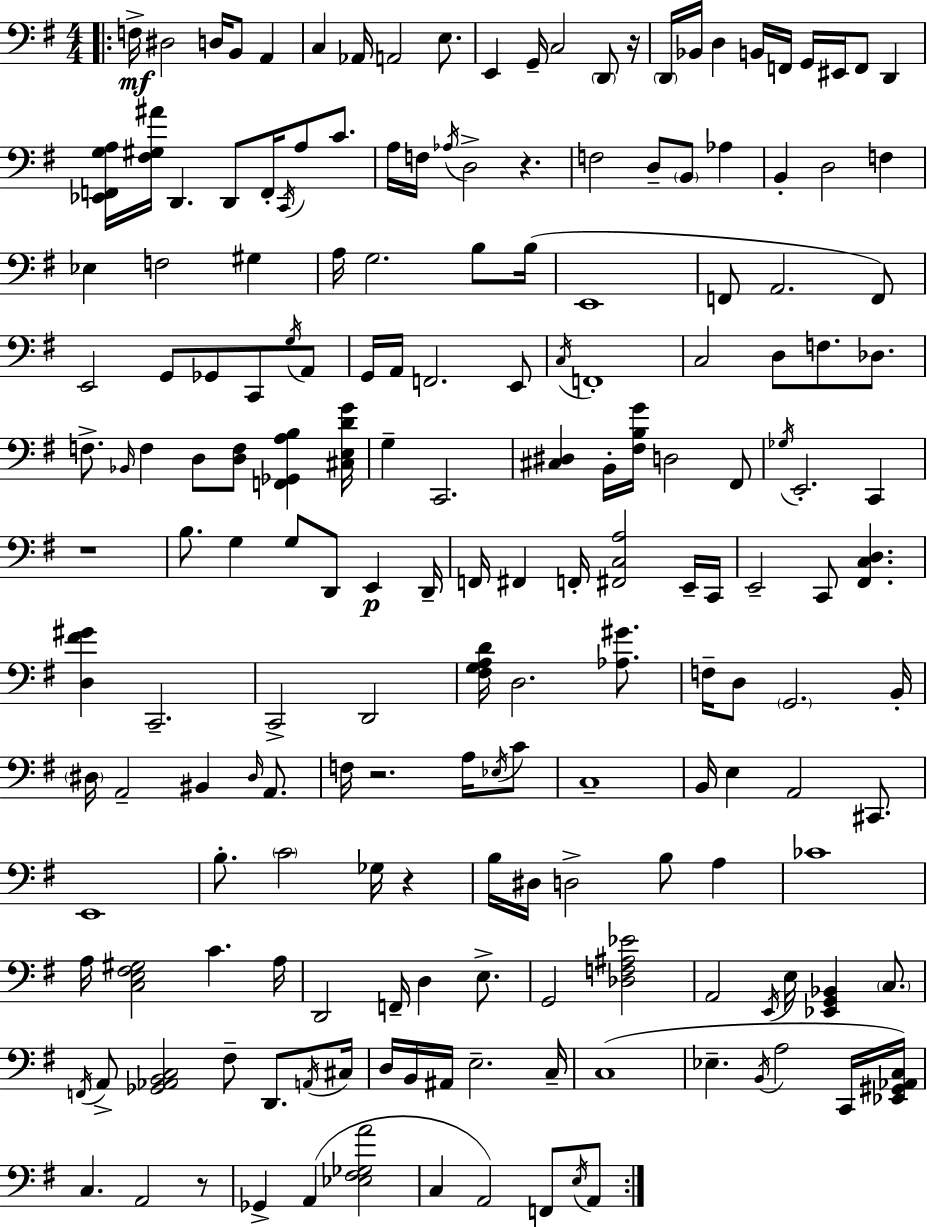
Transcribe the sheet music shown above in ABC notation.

X:1
T:
M:4/4
L:1/8
K:Em clef=bass
|: !mf!!accent!=F,/2 ^D,4 =D,/2 B,, A,,2 | C,2 _A,,/2 =A,,4 E,3/2 | E,,2 !tenuto!G,,/2 C,4 D,, z/2 | D,,/2 _B,,/2 D,2 =B,,/2 =F,,/2 G,,/2 ^E,,/2 =F,, D,,2 |
[_E,,=F,,G,A,]/2 [^F,^G,^A]/2 D,,3 D,, .=F,,/2 {/C,,/2} =A, C3/2 | A,/2 =F,/2 {/_A,/2} !accent!D,4 z3 | =F,4 !tenuto!D, B,, _A,2 | .B,,2 D,4 =F,2 |
_E,2 =F,4 ^G,2 | A,/2 G,6 B, (B,/2 | E,,8 | =F,, A,,6 =F,,) |
E,,4 G,, _G,, C,, {/=G,/2} A,, | G,,/2 A,,/2 =F,,6 E,, | {/C,/2} .=F,,8 | C,4 D, =F,3/2 _D,3/2 |
!accent!=F,3/2 {_B,,/2} =F,2 D, [D,=F,] [=F,,_G,,A,=B,]2 [^C,E,D=G]/2 | !tenuto!G,2 C,,6 | [^C,^D,]2 .B,,/2 [F,B,G]/2 =D,4 F,, | {/_G,/2} .E,,6 C,,2 |
z8 | B,3/2 G,2 G, D,, !p!E,,2 !tenuto!D,,/2 | =F,,/2 ^F,,2 .=F,,/2 [^F,,C,A,]4 !tenuto!E,,/2 C,,/2 | !tenuto!E,,4 C,, [F,,C,D,]3 |
[D,F^G]2 !tenuto!C,,6 | !accent!C,,4 D,,4 | [F,G,A,D]/2 D,6 [_A,^G]3/2 | !tenuto!=F,/2 D, G,,6 .B,,/2 |
^D,/2 !tenuto!A,,4 ^B,,2 {^D,/2} A,,3/2 | =F,/2 z6 A,/2 {/_E,/2} C | !tenuto!C,8 | B,,/2 E,2 A,,4 ^C,,3/2 |
E,,8 | .B,3/2 C4 _G,/2 z2 | B,/2 ^D,/2 !accent!=D,4 B, A,2 | _C8 |
A,/2 [C,E,F,^G,]4 C3 A,/2 | D,,4 !tenuto!=F,,/2 D,2 !accent!E,3/2 | G,,4 [_D,=F,^A,_E]4 | A,,4 {/E,,/2} E,/2 [_E,,G,,_B,,]2 C,3/2 |
{/=F,,/2} !accent!A,, [_G,,_A,,B,,C,]4 !tenuto!^F, D,,3/2 {/=A,,/2} ^C,/2 | D,/2 B,,/2 ^A,,/2 !tenuto!E,6 !tenuto!C,/2 | (C,8 | !tenuto!_E,3 {/B,,/2} A,4 C,,/2 [_E,,^G,,_A,,C,]/2) |
C,3 A,,4 z | !accent!_G,,2 (A,,2 [_E,F,_G,A]4 | C,2 A,,4) =F,, {/E,/2} A,, :|